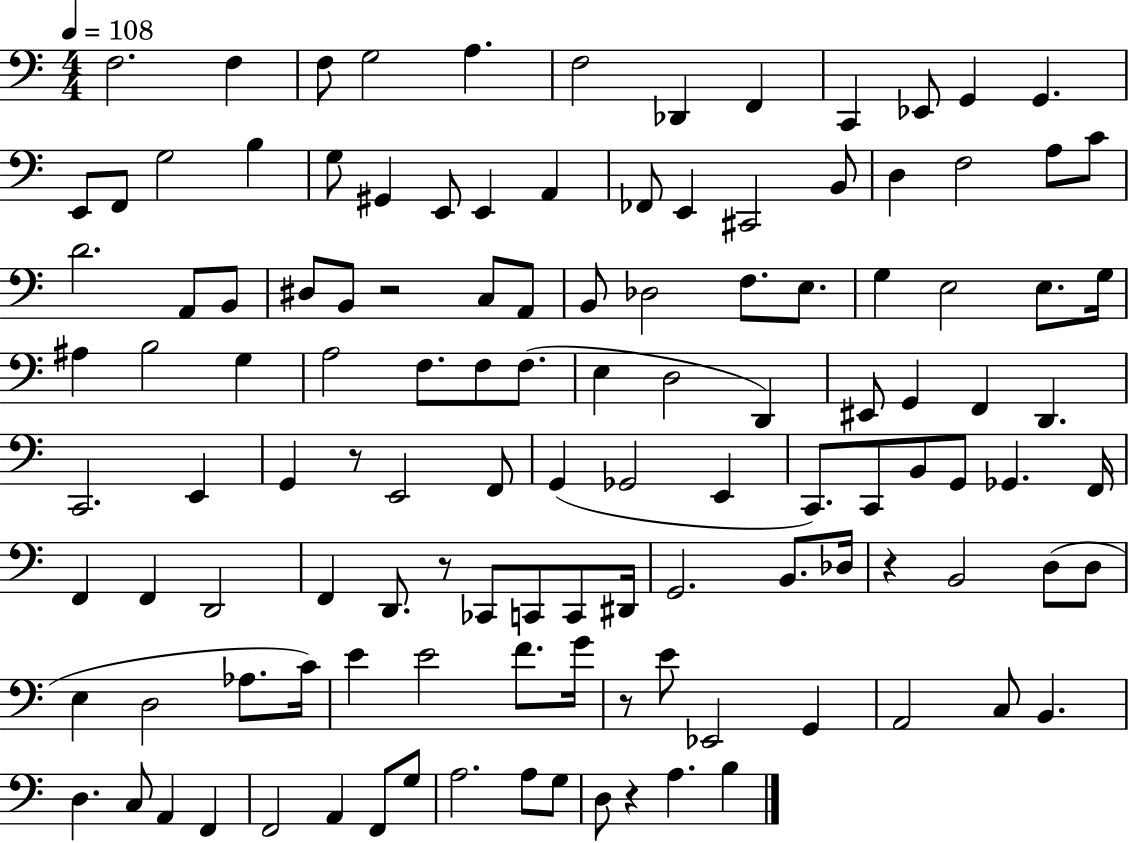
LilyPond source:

{
  \clef bass
  \numericTimeSignature
  \time 4/4
  \key c \major
  \tempo 4 = 108
  f2. f4 | f8 g2 a4. | f2 des,4 f,4 | c,4 ees,8 g,4 g,4. | \break e,8 f,8 g2 b4 | g8 gis,4 e,8 e,4 a,4 | fes,8 e,4 cis,2 b,8 | d4 f2 a8 c'8 | \break d'2. a,8 b,8 | dis8 b,8 r2 c8 a,8 | b,8 des2 f8. e8. | g4 e2 e8. g16 | \break ais4 b2 g4 | a2 f8. f8 f8.( | e4 d2 d,4) | eis,8 g,4 f,4 d,4. | \break c,2. e,4 | g,4 r8 e,2 f,8 | g,4( ges,2 e,4 | c,8.) c,8 b,8 g,8 ges,4. f,16 | \break f,4 f,4 d,2 | f,4 d,8. r8 ces,8 c,8 c,8 dis,16 | g,2. b,8. des16 | r4 b,2 d8( d8 | \break e4 d2 aes8. c'16) | e'4 e'2 f'8. g'16 | r8 e'8 ees,2 g,4 | a,2 c8 b,4. | \break d4. c8 a,4 f,4 | f,2 a,4 f,8 g8 | a2. a8 g8 | d8 r4 a4. b4 | \break \bar "|."
}